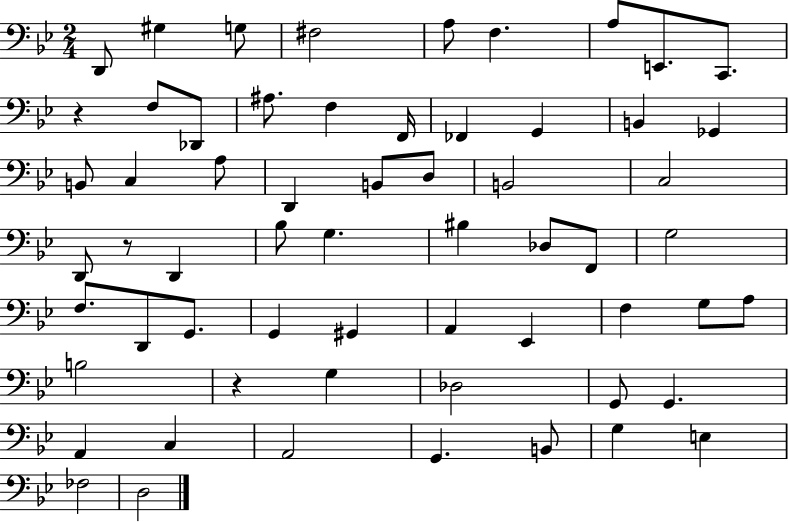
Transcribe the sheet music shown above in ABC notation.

X:1
T:
M:2/4
L:1/8
K:Bb clef=bass
D,, ^G,2 =G, | ^F,4 | A, F,3 | A, =E,,3/2 C,,3/2 |
z2 F, _D,, | ^A,3/2 F,2 F,,/2 | _F,,2 G,,2 | =B,,2 _G,,2 |
=B,, C,2 A, | D,,2 =B,, D, | =B,,4 | C,4 |
D,, z D,,2 | B, G,3 | ^B,2 _D, F,, | G,4 |
F,3/2 D,, G,,3/2 | G,,2 ^G,,2 | A,,2 E,,2 | F,2 G, A, |
=B,4 | z2 G,2 | _D,4 | G,, G,,3 |
A,,2 C,2 | A,,4 | G,,3 =B,, | G,2 =E,2 |
_F,4 | D,4 |]